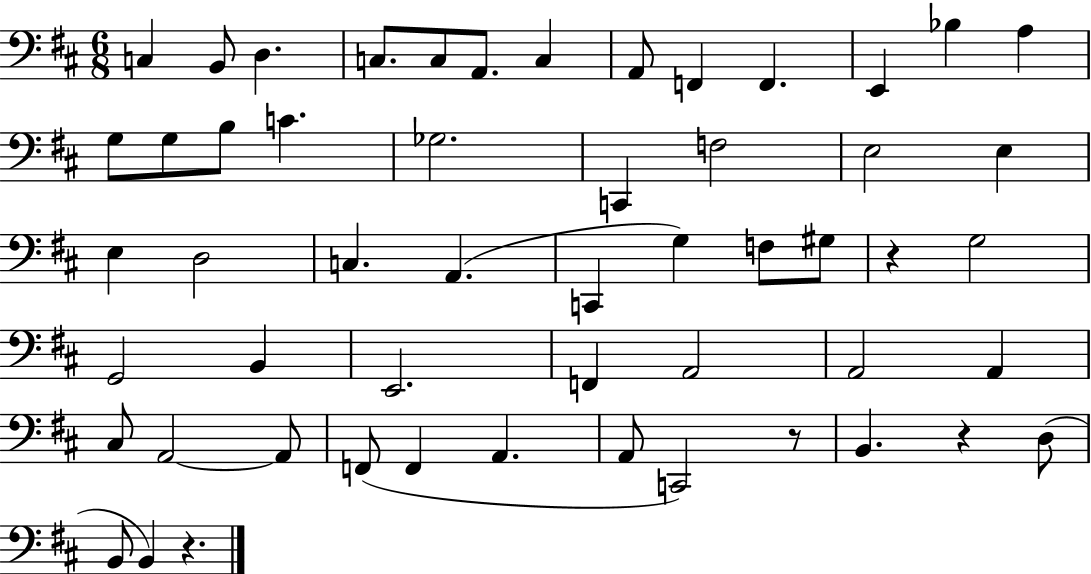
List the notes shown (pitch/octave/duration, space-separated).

C3/q B2/e D3/q. C3/e. C3/e A2/e. C3/q A2/e F2/q F2/q. E2/q Bb3/q A3/q G3/e G3/e B3/e C4/q. Gb3/h. C2/q F3/h E3/h E3/q E3/q D3/h C3/q. A2/q. C2/q G3/q F3/e G#3/e R/q G3/h G2/h B2/q E2/h. F2/q A2/h A2/h A2/q C#3/e A2/h A2/e F2/e F2/q A2/q. A2/e C2/h R/e B2/q. R/q D3/e B2/e B2/q R/q.